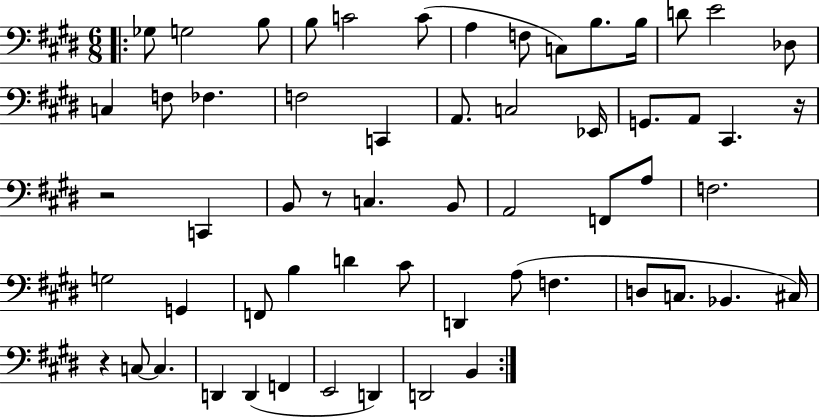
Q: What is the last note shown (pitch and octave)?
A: B2